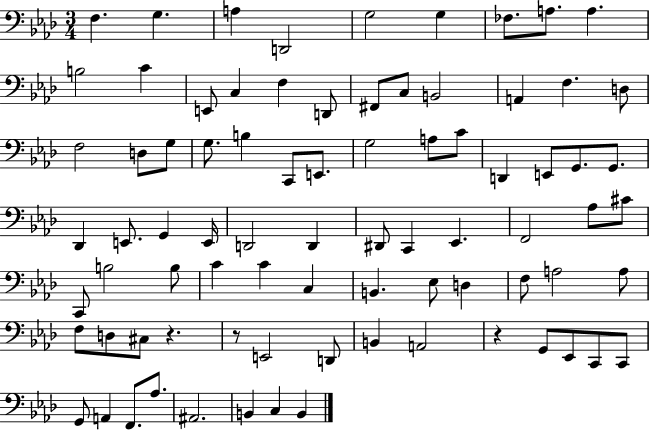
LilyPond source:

{
  \clef bass
  \numericTimeSignature
  \time 3/4
  \key aes \major
  f4. g4. | a4 d,2 | g2 g4 | fes8. a8. a4. | \break b2 c'4 | e,8 c4 f4 d,8 | fis,8 c8 b,2 | a,4 f4. d8 | \break f2 d8 g8 | g8. b4 c,8 e,8. | g2 a8 c'8 | d,4 e,8 g,8. g,8. | \break des,4 e,8. g,4 e,16 | d,2 d,4 | dis,8 c,4 ees,4. | f,2 aes8 cis'8 | \break c,8 b2 b8 | c'4 c'4 c4 | b,4. ees8 d4 | f8 a2 a8 | \break f8 d8 cis8 r4. | r8 e,2 d,8 | b,4 a,2 | r4 g,8 ees,8 c,8 c,8 | \break g,8 a,4 f,8. aes8. | ais,2. | b,4 c4 b,4 | \bar "|."
}